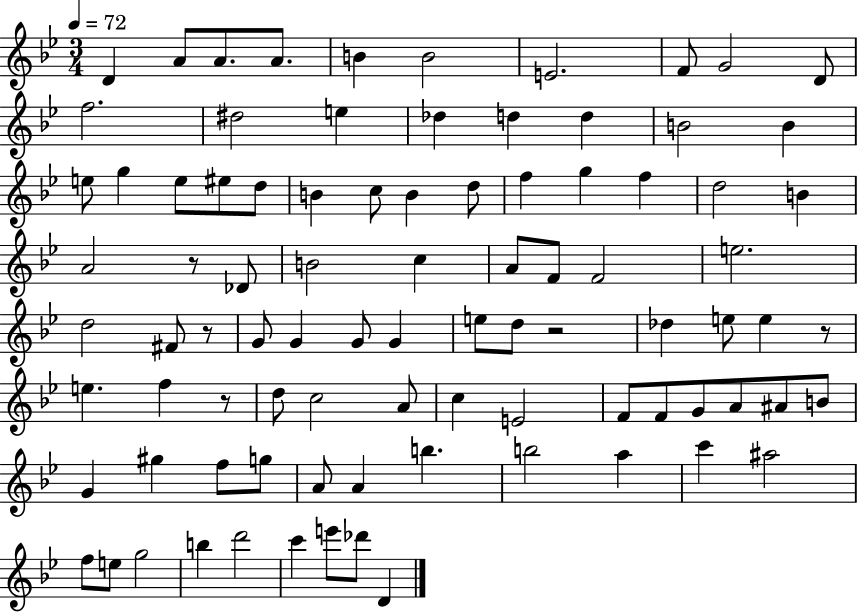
{
  \clef treble
  \numericTimeSignature
  \time 3/4
  \key bes \major
  \tempo 4 = 72
  d'4 a'8 a'8. a'8. | b'4 b'2 | e'2. | f'8 g'2 d'8 | \break f''2. | dis''2 e''4 | des''4 d''4 d''4 | b'2 b'4 | \break e''8 g''4 e''8 eis''8 d''8 | b'4 c''8 b'4 d''8 | f''4 g''4 f''4 | d''2 b'4 | \break a'2 r8 des'8 | b'2 c''4 | a'8 f'8 f'2 | e''2. | \break d''2 fis'8 r8 | g'8 g'4 g'8 g'4 | e''8 d''8 r2 | des''4 e''8 e''4 r8 | \break e''4. f''4 r8 | d''8 c''2 a'8 | c''4 e'2 | f'8 f'8 g'8 a'8 ais'8 b'8 | \break g'4 gis''4 f''8 g''8 | a'8 a'4 b''4. | b''2 a''4 | c'''4 ais''2 | \break f''8 e''8 g''2 | b''4 d'''2 | c'''4 e'''8 des'''8 d'4 | \bar "|."
}